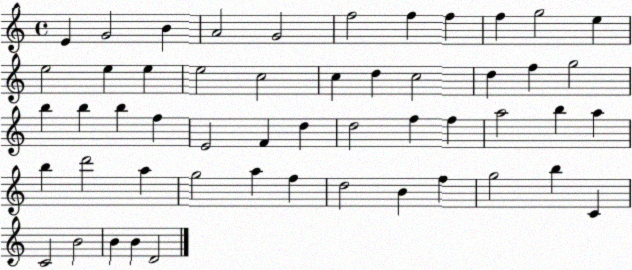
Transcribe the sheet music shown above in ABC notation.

X:1
T:
M:C
L:1/8
K:C
E2 G4 B2 | A4 G4 | f4 f2 f2 | f2 g4 e2 |
e4 e2 e2 | e4 c4 | c2 d2 c4 | d2 f2 g4 |
b2 b2 b2 f2 | E4 F2 d2 | d4 f2 f2 | a4 b2 a2 |
b2 d'4 a2 | g4 a2 f2 | d4 B2 f2 | g4 b2 C2 |
C4 B4 | B2 B2 D4 |]